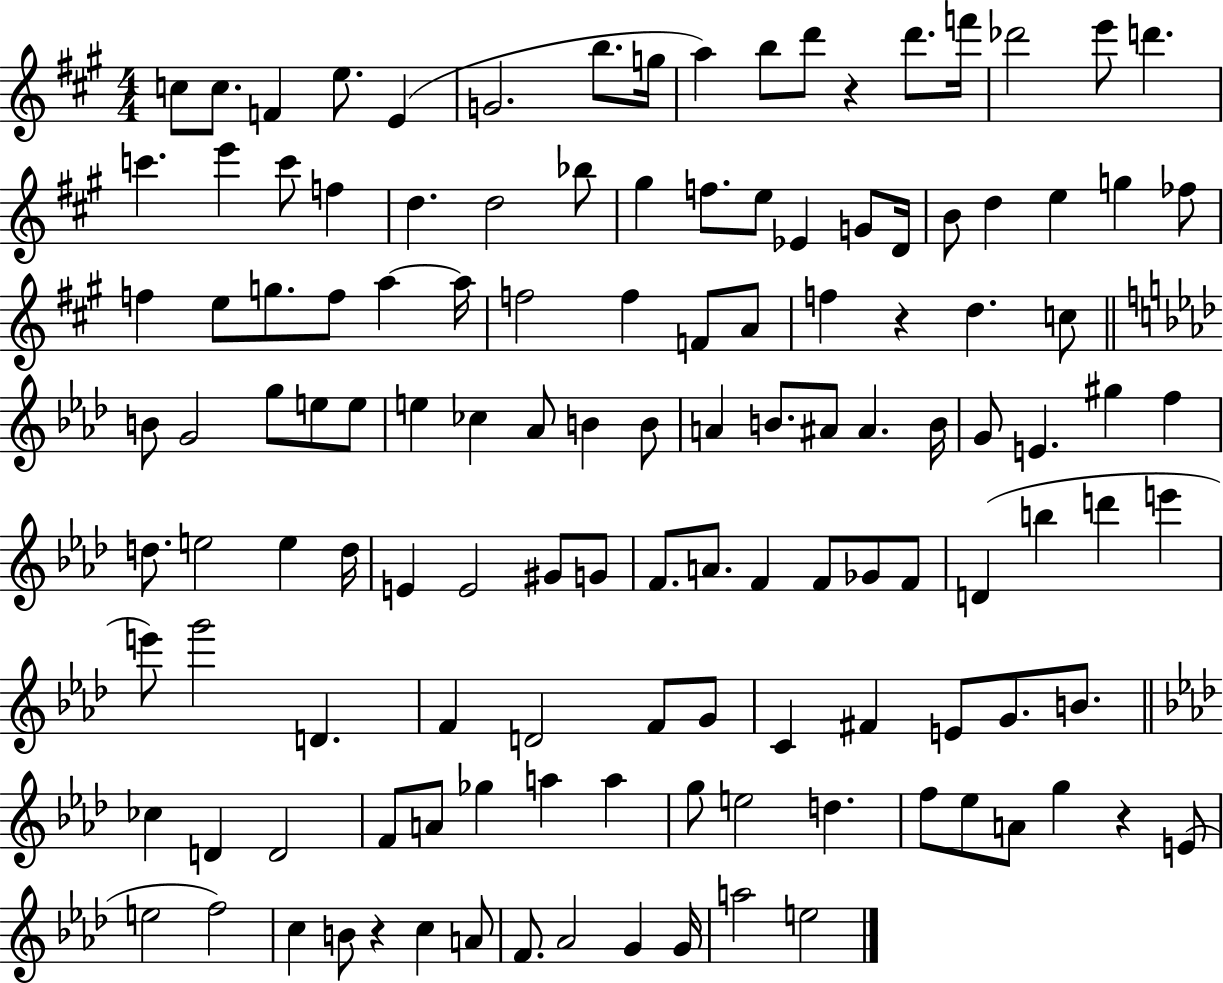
{
  \clef treble
  \numericTimeSignature
  \time 4/4
  \key a \major
  c''8 c''8. f'4 e''8. e'4( | g'2. b''8. g''16 | a''4) b''8 d'''8 r4 d'''8. f'''16 | des'''2 e'''8 d'''4. | \break c'''4. e'''4 c'''8 f''4 | d''4. d''2 bes''8 | gis''4 f''8. e''8 ees'4 g'8 d'16 | b'8 d''4 e''4 g''4 fes''8 | \break f''4 e''8 g''8. f''8 a''4~ a''16 | f''2 f''4 f'8 a'8 | f''4 r4 d''4. c''8 | \bar "||" \break \key aes \major b'8 g'2 g''8 e''8 e''8 | e''4 ces''4 aes'8 b'4 b'8 | a'4 b'8. ais'8 ais'4. b'16 | g'8 e'4. gis''4 f''4 | \break d''8. e''2 e''4 d''16 | e'4 e'2 gis'8 g'8 | f'8. a'8. f'4 f'8 ges'8 f'8 | d'4( b''4 d'''4 e'''4 | \break e'''8) g'''2 d'4. | f'4 d'2 f'8 g'8 | c'4 fis'4 e'8 g'8. b'8. | \bar "||" \break \key f \minor ces''4 d'4 d'2 | f'8 a'8 ges''4 a''4 a''4 | g''8 e''2 d''4. | f''8 ees''8 a'8 g''4 r4 e'8( | \break e''2 f''2) | c''4 b'8 r4 c''4 a'8 | f'8. aes'2 g'4 g'16 | a''2 e''2 | \break \bar "|."
}